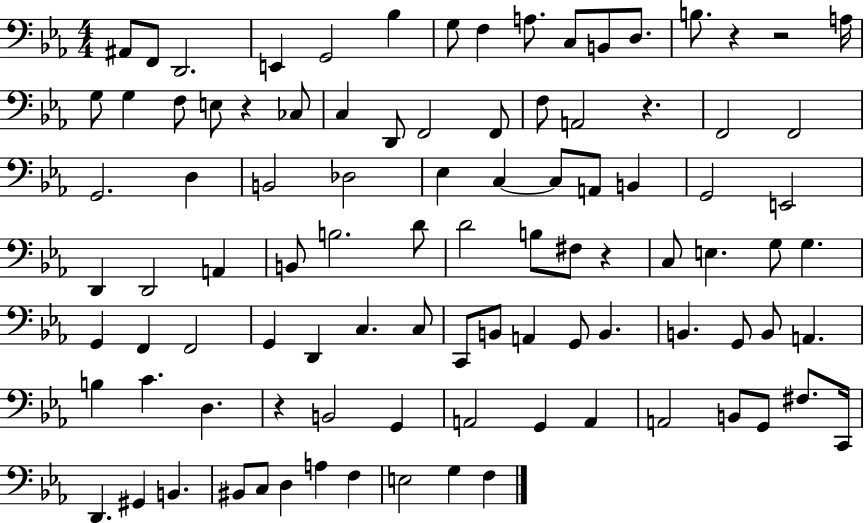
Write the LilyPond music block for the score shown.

{
  \clef bass
  \numericTimeSignature
  \time 4/4
  \key ees \major
  ais,8 f,8 d,2. | e,4 g,2 bes4 | g8 f4 a8. c8 b,8 d8. | b8. r4 r2 a16 | \break g8 g4 f8 e8 r4 ces8 | c4 d,8 f,2 f,8 | f8 a,2 r4. | f,2 f,2 | \break g,2. d4 | b,2 des2 | ees4 c4~ c8 a,8 b,4 | g,2 e,2 | \break d,4 d,2 a,4 | b,8 b2. d'8 | d'2 b8 fis8 r4 | c8 e4. g8 g4. | \break g,4 f,4 f,2 | g,4 d,4 c4. c8 | c,8 b,8 a,4 g,8 b,4. | b,4. g,8 b,8 a,4. | \break b4 c'4. d4. | r4 b,2 g,4 | a,2 g,4 a,4 | a,2 b,8 g,8 fis8. c,16 | \break d,4. gis,4 b,4. | bis,8 c8 d4 a4 f4 | e2 g4 f4 | \bar "|."
}